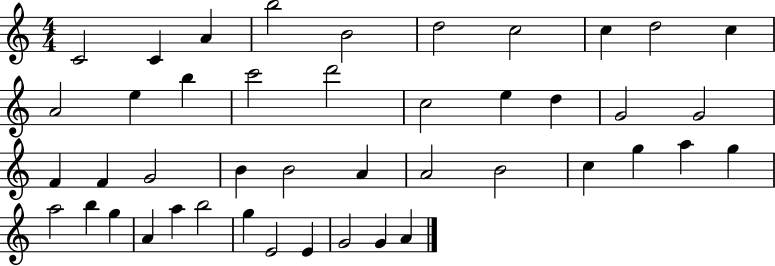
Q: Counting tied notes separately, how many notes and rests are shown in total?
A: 44